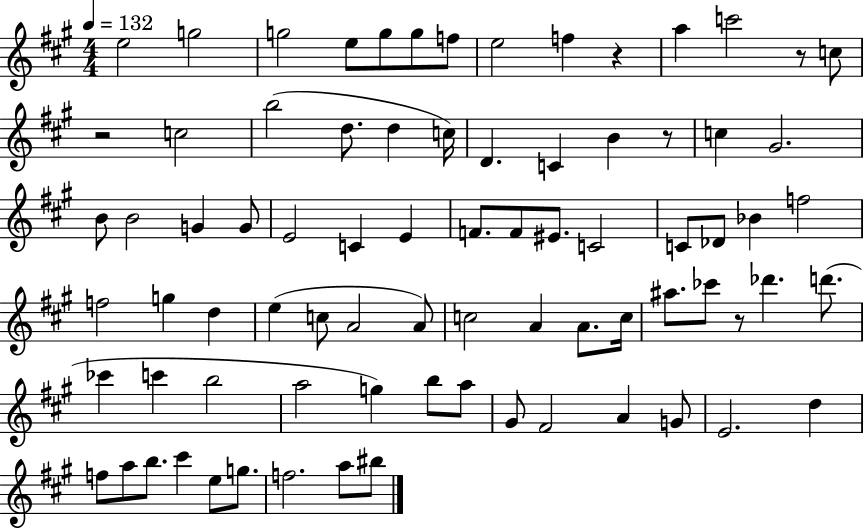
X:1
T:
M:4/4
L:1/8
Q:1/4=132
K:A
e4 =g4 | =g4 e =g =g =f | e4 =f2 z2 | a2 =c'4 z =c |
z4 =c4 | (b4 d3/2 d2 =c/2) | D3 =C2 B2 z | =c2 G6 |
B B4 =G2 =G | E4 =C2 E2 | =F3/2 =F ^E3/2 =C4 | =C _D _B2 =f4 |
=f4 =g2 d2 | (e2 =c A4 A) | =c4 A2 A3/2 =c/2 | ^a3/2 _c' z _d'3 (=d'3/2 |
_c'2 =c'2 b4 | a4 =g2) b a | G F4 A2 =G | E6 d2 |
=f a b3/2 c'2 e =g3/2 | =f6 a ^b |]